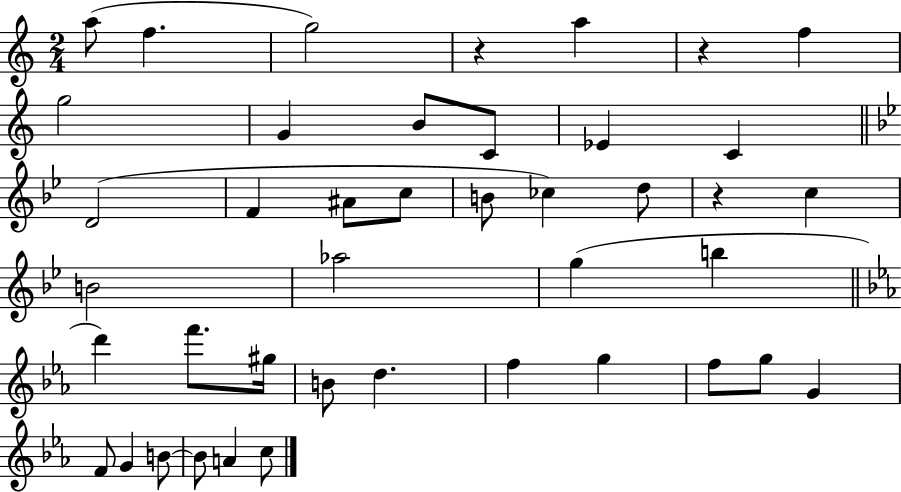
X:1
T:
M:2/4
L:1/8
K:C
(a f3 | g4) | z2 a2 | z2 f2 |
g4 | G2 B C | _E2 C2 ||
K:Gm
(D4 | F2 ^A c | =B _c2) d | z2 c2 |
=B4 | _a4 | (g2 =b2 ||
K:Eb
d'2) f'3/2 ^g/2 | =B d3 | f2 g2 | f g G2 |
F G2 =B- | =B =A2 c |]